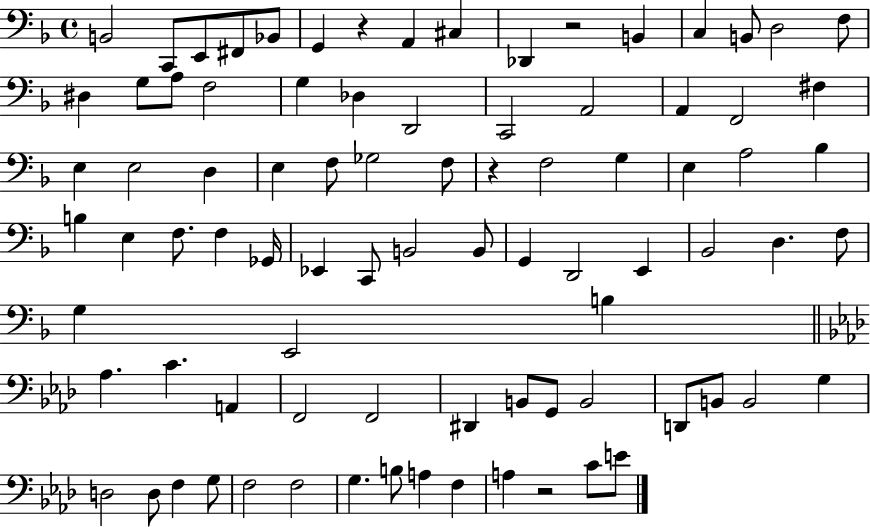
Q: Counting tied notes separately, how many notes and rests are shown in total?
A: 86